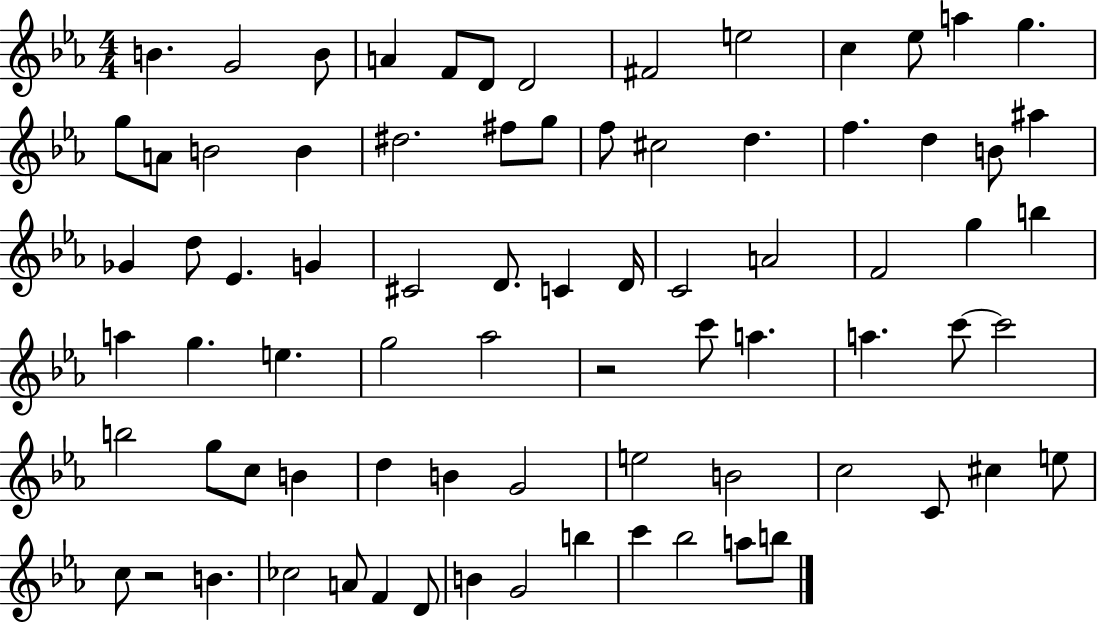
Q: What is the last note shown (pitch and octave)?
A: B5